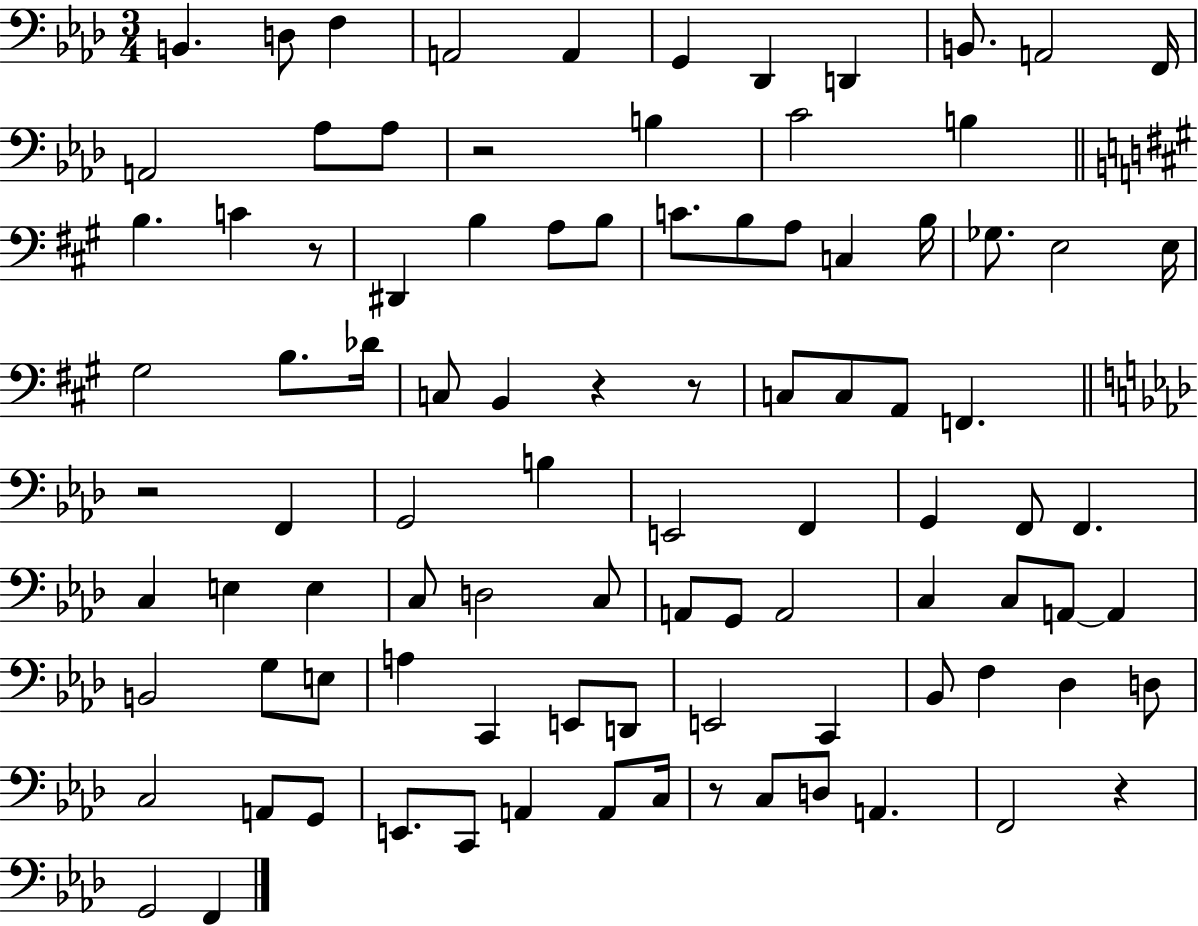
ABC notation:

X:1
T:
M:3/4
L:1/8
K:Ab clef=bass
=B,,3 =D, F,2 | =A,,4 =A,,2 | G,,2 D,,2 =D,,2 | =B,,3/2 =A,,4 F,,/2 |
=A,,4 _A, _A, | z4 =B,2 | C4 =B,2 ||
K:A clef=bass
B,3 =C2 z | ^D,,2 B,2 A, B, | =C3/2 B, A, =C,2 B,/2 | _G,3/2 E,4 E,/2 |
G,4 B,3/2 _D/2 | =C, B,,2 z2 z | =C, =C, A,, =F,,3 ||
K:Ab clef=bass
z4 F,,2 | G,,4 =B,2 | =E,,4 F,,2 | G,,2 F,, F,,3 |
C,2 =E,2 =E,2 | C, =D,4 C, | =A,, G,, =A,,4 | C,2 C, =A,,- =A,,2 |
=B,,4 G, =E, | =A,2 C,,2 =E,, =D,, | =E,,4 C,,2 | B,, F,2 D,2 =D, |
C,4 =A,, G,, | =E,,3/2 C,, =A,,2 =A,, C,/2 | z C, =D, =A,,3 | F,,4 z2 |
G,,4 F,,2 |]